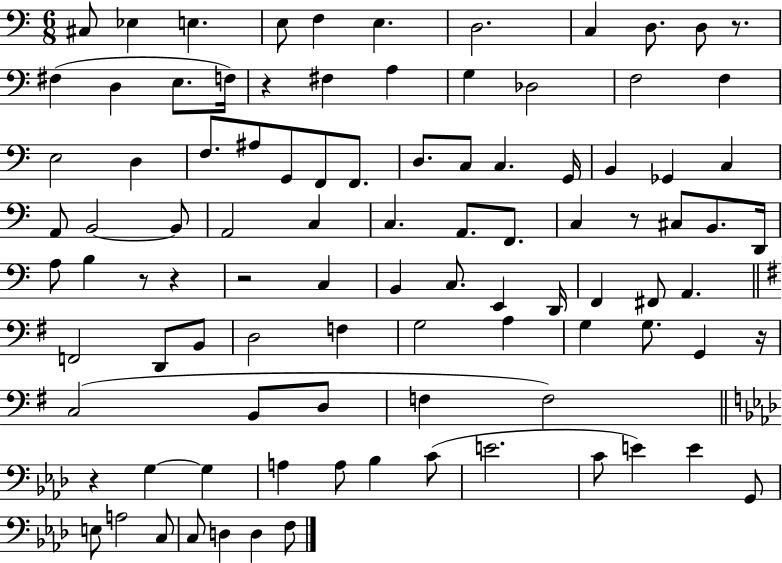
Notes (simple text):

C#3/e Eb3/q E3/q. E3/e F3/q E3/q. D3/h. C3/q D3/e. D3/e R/e. F#3/q D3/q E3/e. F3/s R/q F#3/q A3/q G3/q Db3/h F3/h F3/q E3/h D3/q F3/e. A#3/e G2/e F2/e F2/e. D3/e. C3/e C3/q. G2/s B2/q Gb2/q C3/q A2/e B2/h B2/e A2/h C3/q C3/q. A2/e. F2/e. C3/q R/e C#3/e B2/e. D2/s A3/e B3/q R/e R/q R/h C3/q B2/q C3/e. E2/q D2/s F2/q F#2/e A2/q. F2/h D2/e B2/e D3/h F3/q G3/h A3/q G3/q G3/e. G2/q R/s C3/h B2/e D3/e F3/q F3/h R/q G3/q G3/q A3/q A3/e Bb3/q C4/e E4/h. C4/e E4/q E4/q G2/e E3/e A3/h C3/e C3/e D3/q D3/q F3/e